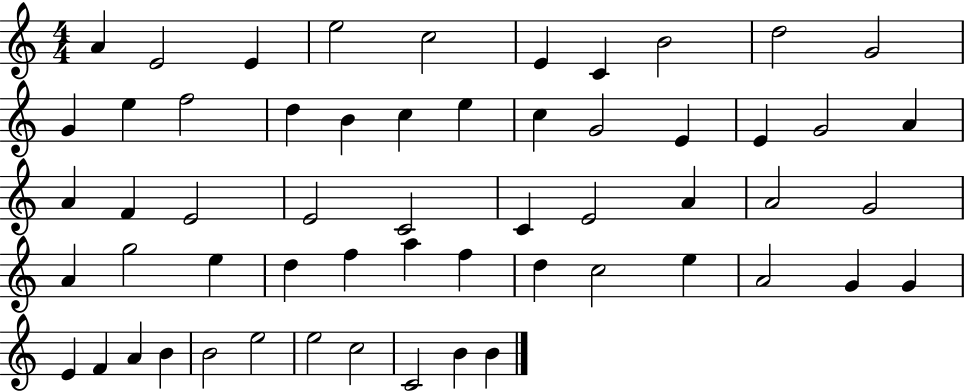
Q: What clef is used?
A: treble